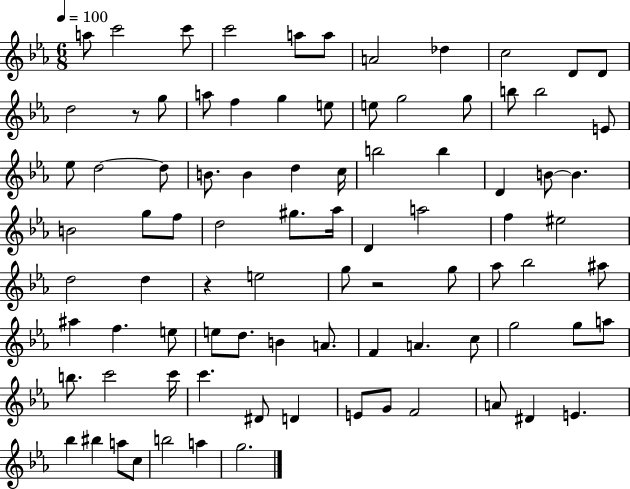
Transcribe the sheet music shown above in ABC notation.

X:1
T:
M:6/8
L:1/8
Q:1/4=100
K:Eb
=a c'4 c' | c'4 =a =a | =A4 _d2 | c4 D D |
d4 z g | =a f2 g2 =e | =e g4 g | =b =b4 =E |
e d4- d | =B3/2 =B2 d2 c/2 | =b4 =b2 | D2 =B- =B3 |
=B4 g f | d4 ^g3/2 a/2 | D2 =a4 | f2 ^e4 |
d4 d2 | z2 =e4 | g z4 g | a b4 ^a |
^a2 f3 =e | =e d3/2 =B2 =A3/2 | F2 =A3 c | g4 g =a |
=b3/2 c'4 c'/2 | c'3 ^D =D2 | =E G F4 | =A ^D2 =E3 |
b2 ^b2 =a c | =b4 =a2 | g6 |]